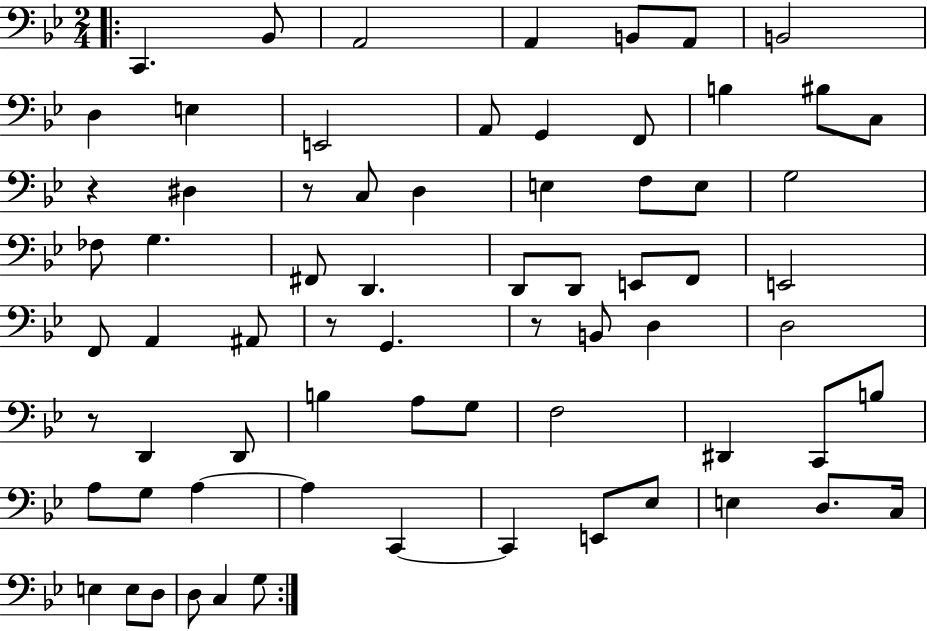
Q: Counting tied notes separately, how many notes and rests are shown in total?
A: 70